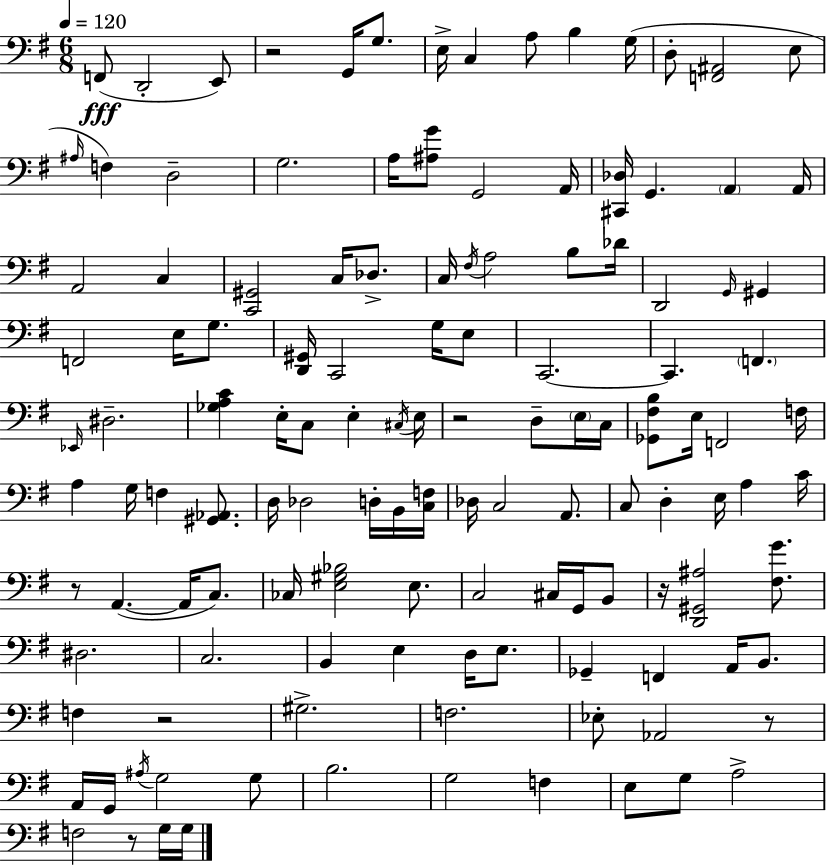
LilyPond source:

{
  \clef bass
  \numericTimeSignature
  \time 6/8
  \key e \minor
  \tempo 4 = 120
  f,8(\fff d,2-. e,8) | r2 g,16 g8. | e16-> c4 a8 b4 g16( | d8-. <f, ais,>2 e8 | \break \grace { ais16 } f4) d2-- | g2. | a16 <ais g'>8 g,2 a,16 | <cis, des>16 g,4. \parenthesize a,4 a,16 | \break a,2 c4 | <c, gis,>2 c16 des8.-> | c16 \acciaccatura { fis16 } a2 b8 des'16 | d,2 \grace { g,16 } gis,4 | \break f,2 e16 g8. | <d, gis,>16 c,2 g16 e8 | c,2.~ | c,4. \parenthesize f,4. | \break \grace { ees,16 } dis2.-- | <ges a c'>4 e16-. c8 e4-. \acciaccatura { cis16 } e16 | r2 d8-- \parenthesize e16 c16 | <ges, fis b>8 e16 f,2 f16 | \break a4 g16 f4 <gis, aes,>8. | d16 des2 d16-. b,16 <c f>16 | des16 c2 a,8. | c8 d4-. e16 a4 c'16 | \break r8 a,4.~( a,16 c8.) | ces16 <e gis bes>2 e8. | c2 cis16 g,16 b,8 | r16 <d, gis, ais>2 <fis g'>8. | \break dis2. | c2. | b,4 e4 d16 e8. | ges,4-- f,4 a,16 b,8. | \break f4 r2 | gis2.-> | f2. | ees8-. aes,2 r8 | \break a,16 g,16 \acciaccatura { ais16 } g2 g8 | b2. | g2 f4 | e8 g8 a2-> | \break f2 r8 g16 g16 | \bar "|."
}